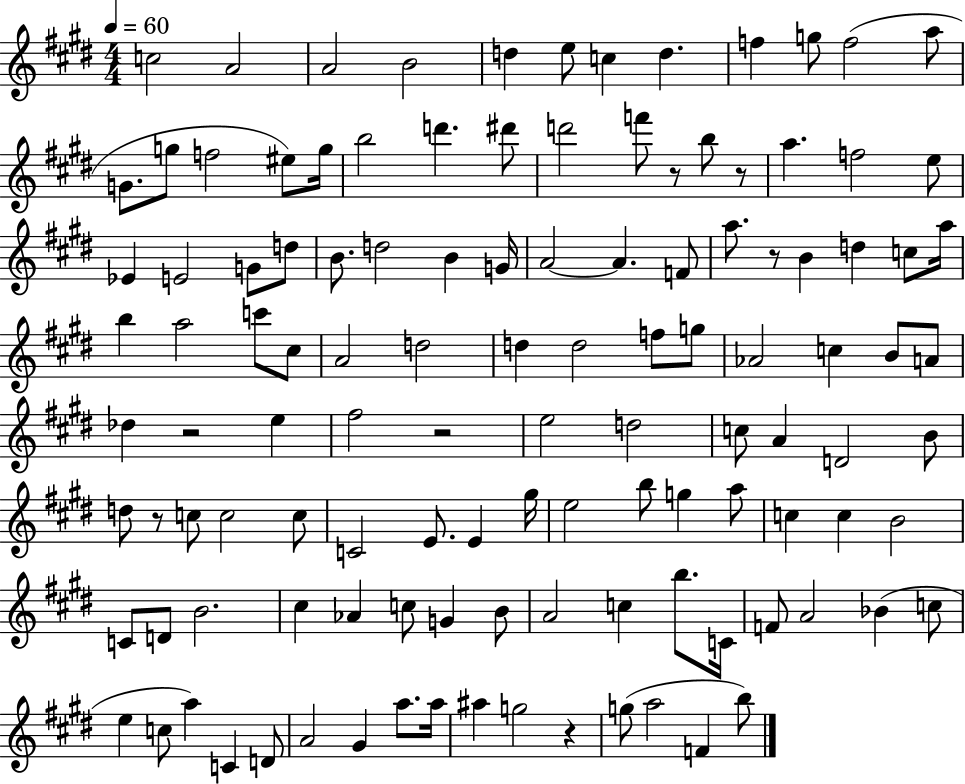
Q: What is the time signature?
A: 4/4